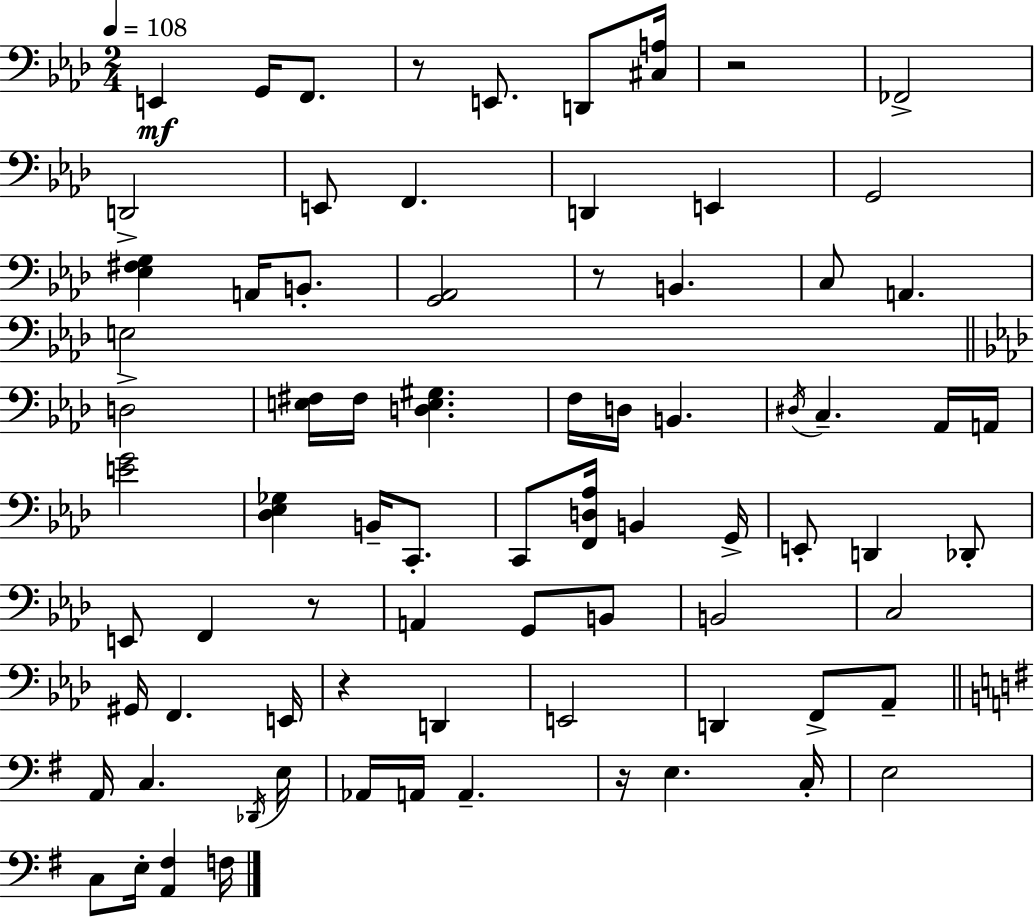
E2/q G2/s F2/e. R/e E2/e. D2/e [C#3,A3]/s R/h Fb2/h D2/h E2/e F2/q. D2/q E2/q G2/h [Eb3,F#3,G3]/q A2/s B2/e. [G2,Ab2]/h R/e B2/q. C3/e A2/q. E3/h D3/h [E3,F#3]/s F#3/s [D3,E3,G#3]/q. F3/s D3/s B2/q. {D#3/s} C3/q. Ab2/s A2/s [E4,G4]/h [Db3,Eb3,Gb3]/q B2/s C2/e. C2/e [F2,D3,Ab3]/s B2/q G2/s E2/e D2/q Db2/e E2/e F2/q R/e A2/q G2/e B2/e B2/h C3/h G#2/s F2/q. E2/s R/q D2/q E2/h D2/q F2/e Ab2/e A2/s C3/q. {Db2/s} E3/s Ab2/s A2/s A2/q. R/s E3/q. C3/s E3/h C3/e E3/s [A2,F#3]/q F3/s